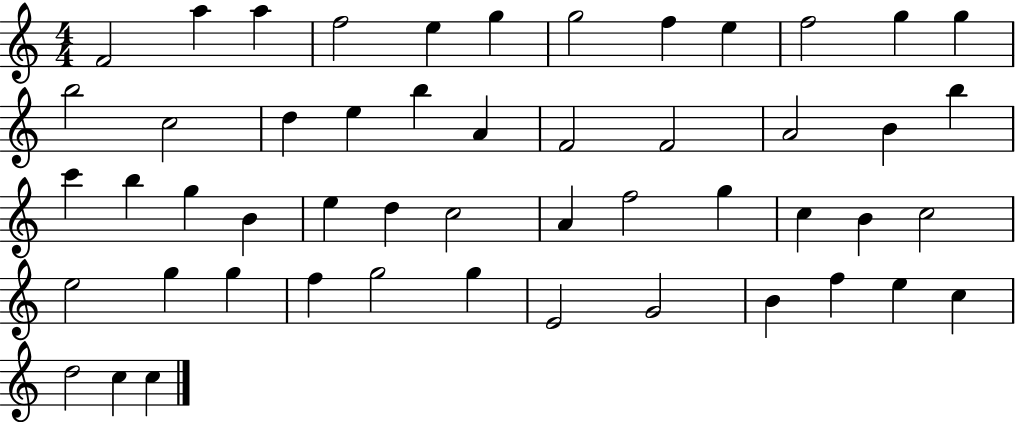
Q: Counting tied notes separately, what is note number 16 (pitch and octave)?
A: E5